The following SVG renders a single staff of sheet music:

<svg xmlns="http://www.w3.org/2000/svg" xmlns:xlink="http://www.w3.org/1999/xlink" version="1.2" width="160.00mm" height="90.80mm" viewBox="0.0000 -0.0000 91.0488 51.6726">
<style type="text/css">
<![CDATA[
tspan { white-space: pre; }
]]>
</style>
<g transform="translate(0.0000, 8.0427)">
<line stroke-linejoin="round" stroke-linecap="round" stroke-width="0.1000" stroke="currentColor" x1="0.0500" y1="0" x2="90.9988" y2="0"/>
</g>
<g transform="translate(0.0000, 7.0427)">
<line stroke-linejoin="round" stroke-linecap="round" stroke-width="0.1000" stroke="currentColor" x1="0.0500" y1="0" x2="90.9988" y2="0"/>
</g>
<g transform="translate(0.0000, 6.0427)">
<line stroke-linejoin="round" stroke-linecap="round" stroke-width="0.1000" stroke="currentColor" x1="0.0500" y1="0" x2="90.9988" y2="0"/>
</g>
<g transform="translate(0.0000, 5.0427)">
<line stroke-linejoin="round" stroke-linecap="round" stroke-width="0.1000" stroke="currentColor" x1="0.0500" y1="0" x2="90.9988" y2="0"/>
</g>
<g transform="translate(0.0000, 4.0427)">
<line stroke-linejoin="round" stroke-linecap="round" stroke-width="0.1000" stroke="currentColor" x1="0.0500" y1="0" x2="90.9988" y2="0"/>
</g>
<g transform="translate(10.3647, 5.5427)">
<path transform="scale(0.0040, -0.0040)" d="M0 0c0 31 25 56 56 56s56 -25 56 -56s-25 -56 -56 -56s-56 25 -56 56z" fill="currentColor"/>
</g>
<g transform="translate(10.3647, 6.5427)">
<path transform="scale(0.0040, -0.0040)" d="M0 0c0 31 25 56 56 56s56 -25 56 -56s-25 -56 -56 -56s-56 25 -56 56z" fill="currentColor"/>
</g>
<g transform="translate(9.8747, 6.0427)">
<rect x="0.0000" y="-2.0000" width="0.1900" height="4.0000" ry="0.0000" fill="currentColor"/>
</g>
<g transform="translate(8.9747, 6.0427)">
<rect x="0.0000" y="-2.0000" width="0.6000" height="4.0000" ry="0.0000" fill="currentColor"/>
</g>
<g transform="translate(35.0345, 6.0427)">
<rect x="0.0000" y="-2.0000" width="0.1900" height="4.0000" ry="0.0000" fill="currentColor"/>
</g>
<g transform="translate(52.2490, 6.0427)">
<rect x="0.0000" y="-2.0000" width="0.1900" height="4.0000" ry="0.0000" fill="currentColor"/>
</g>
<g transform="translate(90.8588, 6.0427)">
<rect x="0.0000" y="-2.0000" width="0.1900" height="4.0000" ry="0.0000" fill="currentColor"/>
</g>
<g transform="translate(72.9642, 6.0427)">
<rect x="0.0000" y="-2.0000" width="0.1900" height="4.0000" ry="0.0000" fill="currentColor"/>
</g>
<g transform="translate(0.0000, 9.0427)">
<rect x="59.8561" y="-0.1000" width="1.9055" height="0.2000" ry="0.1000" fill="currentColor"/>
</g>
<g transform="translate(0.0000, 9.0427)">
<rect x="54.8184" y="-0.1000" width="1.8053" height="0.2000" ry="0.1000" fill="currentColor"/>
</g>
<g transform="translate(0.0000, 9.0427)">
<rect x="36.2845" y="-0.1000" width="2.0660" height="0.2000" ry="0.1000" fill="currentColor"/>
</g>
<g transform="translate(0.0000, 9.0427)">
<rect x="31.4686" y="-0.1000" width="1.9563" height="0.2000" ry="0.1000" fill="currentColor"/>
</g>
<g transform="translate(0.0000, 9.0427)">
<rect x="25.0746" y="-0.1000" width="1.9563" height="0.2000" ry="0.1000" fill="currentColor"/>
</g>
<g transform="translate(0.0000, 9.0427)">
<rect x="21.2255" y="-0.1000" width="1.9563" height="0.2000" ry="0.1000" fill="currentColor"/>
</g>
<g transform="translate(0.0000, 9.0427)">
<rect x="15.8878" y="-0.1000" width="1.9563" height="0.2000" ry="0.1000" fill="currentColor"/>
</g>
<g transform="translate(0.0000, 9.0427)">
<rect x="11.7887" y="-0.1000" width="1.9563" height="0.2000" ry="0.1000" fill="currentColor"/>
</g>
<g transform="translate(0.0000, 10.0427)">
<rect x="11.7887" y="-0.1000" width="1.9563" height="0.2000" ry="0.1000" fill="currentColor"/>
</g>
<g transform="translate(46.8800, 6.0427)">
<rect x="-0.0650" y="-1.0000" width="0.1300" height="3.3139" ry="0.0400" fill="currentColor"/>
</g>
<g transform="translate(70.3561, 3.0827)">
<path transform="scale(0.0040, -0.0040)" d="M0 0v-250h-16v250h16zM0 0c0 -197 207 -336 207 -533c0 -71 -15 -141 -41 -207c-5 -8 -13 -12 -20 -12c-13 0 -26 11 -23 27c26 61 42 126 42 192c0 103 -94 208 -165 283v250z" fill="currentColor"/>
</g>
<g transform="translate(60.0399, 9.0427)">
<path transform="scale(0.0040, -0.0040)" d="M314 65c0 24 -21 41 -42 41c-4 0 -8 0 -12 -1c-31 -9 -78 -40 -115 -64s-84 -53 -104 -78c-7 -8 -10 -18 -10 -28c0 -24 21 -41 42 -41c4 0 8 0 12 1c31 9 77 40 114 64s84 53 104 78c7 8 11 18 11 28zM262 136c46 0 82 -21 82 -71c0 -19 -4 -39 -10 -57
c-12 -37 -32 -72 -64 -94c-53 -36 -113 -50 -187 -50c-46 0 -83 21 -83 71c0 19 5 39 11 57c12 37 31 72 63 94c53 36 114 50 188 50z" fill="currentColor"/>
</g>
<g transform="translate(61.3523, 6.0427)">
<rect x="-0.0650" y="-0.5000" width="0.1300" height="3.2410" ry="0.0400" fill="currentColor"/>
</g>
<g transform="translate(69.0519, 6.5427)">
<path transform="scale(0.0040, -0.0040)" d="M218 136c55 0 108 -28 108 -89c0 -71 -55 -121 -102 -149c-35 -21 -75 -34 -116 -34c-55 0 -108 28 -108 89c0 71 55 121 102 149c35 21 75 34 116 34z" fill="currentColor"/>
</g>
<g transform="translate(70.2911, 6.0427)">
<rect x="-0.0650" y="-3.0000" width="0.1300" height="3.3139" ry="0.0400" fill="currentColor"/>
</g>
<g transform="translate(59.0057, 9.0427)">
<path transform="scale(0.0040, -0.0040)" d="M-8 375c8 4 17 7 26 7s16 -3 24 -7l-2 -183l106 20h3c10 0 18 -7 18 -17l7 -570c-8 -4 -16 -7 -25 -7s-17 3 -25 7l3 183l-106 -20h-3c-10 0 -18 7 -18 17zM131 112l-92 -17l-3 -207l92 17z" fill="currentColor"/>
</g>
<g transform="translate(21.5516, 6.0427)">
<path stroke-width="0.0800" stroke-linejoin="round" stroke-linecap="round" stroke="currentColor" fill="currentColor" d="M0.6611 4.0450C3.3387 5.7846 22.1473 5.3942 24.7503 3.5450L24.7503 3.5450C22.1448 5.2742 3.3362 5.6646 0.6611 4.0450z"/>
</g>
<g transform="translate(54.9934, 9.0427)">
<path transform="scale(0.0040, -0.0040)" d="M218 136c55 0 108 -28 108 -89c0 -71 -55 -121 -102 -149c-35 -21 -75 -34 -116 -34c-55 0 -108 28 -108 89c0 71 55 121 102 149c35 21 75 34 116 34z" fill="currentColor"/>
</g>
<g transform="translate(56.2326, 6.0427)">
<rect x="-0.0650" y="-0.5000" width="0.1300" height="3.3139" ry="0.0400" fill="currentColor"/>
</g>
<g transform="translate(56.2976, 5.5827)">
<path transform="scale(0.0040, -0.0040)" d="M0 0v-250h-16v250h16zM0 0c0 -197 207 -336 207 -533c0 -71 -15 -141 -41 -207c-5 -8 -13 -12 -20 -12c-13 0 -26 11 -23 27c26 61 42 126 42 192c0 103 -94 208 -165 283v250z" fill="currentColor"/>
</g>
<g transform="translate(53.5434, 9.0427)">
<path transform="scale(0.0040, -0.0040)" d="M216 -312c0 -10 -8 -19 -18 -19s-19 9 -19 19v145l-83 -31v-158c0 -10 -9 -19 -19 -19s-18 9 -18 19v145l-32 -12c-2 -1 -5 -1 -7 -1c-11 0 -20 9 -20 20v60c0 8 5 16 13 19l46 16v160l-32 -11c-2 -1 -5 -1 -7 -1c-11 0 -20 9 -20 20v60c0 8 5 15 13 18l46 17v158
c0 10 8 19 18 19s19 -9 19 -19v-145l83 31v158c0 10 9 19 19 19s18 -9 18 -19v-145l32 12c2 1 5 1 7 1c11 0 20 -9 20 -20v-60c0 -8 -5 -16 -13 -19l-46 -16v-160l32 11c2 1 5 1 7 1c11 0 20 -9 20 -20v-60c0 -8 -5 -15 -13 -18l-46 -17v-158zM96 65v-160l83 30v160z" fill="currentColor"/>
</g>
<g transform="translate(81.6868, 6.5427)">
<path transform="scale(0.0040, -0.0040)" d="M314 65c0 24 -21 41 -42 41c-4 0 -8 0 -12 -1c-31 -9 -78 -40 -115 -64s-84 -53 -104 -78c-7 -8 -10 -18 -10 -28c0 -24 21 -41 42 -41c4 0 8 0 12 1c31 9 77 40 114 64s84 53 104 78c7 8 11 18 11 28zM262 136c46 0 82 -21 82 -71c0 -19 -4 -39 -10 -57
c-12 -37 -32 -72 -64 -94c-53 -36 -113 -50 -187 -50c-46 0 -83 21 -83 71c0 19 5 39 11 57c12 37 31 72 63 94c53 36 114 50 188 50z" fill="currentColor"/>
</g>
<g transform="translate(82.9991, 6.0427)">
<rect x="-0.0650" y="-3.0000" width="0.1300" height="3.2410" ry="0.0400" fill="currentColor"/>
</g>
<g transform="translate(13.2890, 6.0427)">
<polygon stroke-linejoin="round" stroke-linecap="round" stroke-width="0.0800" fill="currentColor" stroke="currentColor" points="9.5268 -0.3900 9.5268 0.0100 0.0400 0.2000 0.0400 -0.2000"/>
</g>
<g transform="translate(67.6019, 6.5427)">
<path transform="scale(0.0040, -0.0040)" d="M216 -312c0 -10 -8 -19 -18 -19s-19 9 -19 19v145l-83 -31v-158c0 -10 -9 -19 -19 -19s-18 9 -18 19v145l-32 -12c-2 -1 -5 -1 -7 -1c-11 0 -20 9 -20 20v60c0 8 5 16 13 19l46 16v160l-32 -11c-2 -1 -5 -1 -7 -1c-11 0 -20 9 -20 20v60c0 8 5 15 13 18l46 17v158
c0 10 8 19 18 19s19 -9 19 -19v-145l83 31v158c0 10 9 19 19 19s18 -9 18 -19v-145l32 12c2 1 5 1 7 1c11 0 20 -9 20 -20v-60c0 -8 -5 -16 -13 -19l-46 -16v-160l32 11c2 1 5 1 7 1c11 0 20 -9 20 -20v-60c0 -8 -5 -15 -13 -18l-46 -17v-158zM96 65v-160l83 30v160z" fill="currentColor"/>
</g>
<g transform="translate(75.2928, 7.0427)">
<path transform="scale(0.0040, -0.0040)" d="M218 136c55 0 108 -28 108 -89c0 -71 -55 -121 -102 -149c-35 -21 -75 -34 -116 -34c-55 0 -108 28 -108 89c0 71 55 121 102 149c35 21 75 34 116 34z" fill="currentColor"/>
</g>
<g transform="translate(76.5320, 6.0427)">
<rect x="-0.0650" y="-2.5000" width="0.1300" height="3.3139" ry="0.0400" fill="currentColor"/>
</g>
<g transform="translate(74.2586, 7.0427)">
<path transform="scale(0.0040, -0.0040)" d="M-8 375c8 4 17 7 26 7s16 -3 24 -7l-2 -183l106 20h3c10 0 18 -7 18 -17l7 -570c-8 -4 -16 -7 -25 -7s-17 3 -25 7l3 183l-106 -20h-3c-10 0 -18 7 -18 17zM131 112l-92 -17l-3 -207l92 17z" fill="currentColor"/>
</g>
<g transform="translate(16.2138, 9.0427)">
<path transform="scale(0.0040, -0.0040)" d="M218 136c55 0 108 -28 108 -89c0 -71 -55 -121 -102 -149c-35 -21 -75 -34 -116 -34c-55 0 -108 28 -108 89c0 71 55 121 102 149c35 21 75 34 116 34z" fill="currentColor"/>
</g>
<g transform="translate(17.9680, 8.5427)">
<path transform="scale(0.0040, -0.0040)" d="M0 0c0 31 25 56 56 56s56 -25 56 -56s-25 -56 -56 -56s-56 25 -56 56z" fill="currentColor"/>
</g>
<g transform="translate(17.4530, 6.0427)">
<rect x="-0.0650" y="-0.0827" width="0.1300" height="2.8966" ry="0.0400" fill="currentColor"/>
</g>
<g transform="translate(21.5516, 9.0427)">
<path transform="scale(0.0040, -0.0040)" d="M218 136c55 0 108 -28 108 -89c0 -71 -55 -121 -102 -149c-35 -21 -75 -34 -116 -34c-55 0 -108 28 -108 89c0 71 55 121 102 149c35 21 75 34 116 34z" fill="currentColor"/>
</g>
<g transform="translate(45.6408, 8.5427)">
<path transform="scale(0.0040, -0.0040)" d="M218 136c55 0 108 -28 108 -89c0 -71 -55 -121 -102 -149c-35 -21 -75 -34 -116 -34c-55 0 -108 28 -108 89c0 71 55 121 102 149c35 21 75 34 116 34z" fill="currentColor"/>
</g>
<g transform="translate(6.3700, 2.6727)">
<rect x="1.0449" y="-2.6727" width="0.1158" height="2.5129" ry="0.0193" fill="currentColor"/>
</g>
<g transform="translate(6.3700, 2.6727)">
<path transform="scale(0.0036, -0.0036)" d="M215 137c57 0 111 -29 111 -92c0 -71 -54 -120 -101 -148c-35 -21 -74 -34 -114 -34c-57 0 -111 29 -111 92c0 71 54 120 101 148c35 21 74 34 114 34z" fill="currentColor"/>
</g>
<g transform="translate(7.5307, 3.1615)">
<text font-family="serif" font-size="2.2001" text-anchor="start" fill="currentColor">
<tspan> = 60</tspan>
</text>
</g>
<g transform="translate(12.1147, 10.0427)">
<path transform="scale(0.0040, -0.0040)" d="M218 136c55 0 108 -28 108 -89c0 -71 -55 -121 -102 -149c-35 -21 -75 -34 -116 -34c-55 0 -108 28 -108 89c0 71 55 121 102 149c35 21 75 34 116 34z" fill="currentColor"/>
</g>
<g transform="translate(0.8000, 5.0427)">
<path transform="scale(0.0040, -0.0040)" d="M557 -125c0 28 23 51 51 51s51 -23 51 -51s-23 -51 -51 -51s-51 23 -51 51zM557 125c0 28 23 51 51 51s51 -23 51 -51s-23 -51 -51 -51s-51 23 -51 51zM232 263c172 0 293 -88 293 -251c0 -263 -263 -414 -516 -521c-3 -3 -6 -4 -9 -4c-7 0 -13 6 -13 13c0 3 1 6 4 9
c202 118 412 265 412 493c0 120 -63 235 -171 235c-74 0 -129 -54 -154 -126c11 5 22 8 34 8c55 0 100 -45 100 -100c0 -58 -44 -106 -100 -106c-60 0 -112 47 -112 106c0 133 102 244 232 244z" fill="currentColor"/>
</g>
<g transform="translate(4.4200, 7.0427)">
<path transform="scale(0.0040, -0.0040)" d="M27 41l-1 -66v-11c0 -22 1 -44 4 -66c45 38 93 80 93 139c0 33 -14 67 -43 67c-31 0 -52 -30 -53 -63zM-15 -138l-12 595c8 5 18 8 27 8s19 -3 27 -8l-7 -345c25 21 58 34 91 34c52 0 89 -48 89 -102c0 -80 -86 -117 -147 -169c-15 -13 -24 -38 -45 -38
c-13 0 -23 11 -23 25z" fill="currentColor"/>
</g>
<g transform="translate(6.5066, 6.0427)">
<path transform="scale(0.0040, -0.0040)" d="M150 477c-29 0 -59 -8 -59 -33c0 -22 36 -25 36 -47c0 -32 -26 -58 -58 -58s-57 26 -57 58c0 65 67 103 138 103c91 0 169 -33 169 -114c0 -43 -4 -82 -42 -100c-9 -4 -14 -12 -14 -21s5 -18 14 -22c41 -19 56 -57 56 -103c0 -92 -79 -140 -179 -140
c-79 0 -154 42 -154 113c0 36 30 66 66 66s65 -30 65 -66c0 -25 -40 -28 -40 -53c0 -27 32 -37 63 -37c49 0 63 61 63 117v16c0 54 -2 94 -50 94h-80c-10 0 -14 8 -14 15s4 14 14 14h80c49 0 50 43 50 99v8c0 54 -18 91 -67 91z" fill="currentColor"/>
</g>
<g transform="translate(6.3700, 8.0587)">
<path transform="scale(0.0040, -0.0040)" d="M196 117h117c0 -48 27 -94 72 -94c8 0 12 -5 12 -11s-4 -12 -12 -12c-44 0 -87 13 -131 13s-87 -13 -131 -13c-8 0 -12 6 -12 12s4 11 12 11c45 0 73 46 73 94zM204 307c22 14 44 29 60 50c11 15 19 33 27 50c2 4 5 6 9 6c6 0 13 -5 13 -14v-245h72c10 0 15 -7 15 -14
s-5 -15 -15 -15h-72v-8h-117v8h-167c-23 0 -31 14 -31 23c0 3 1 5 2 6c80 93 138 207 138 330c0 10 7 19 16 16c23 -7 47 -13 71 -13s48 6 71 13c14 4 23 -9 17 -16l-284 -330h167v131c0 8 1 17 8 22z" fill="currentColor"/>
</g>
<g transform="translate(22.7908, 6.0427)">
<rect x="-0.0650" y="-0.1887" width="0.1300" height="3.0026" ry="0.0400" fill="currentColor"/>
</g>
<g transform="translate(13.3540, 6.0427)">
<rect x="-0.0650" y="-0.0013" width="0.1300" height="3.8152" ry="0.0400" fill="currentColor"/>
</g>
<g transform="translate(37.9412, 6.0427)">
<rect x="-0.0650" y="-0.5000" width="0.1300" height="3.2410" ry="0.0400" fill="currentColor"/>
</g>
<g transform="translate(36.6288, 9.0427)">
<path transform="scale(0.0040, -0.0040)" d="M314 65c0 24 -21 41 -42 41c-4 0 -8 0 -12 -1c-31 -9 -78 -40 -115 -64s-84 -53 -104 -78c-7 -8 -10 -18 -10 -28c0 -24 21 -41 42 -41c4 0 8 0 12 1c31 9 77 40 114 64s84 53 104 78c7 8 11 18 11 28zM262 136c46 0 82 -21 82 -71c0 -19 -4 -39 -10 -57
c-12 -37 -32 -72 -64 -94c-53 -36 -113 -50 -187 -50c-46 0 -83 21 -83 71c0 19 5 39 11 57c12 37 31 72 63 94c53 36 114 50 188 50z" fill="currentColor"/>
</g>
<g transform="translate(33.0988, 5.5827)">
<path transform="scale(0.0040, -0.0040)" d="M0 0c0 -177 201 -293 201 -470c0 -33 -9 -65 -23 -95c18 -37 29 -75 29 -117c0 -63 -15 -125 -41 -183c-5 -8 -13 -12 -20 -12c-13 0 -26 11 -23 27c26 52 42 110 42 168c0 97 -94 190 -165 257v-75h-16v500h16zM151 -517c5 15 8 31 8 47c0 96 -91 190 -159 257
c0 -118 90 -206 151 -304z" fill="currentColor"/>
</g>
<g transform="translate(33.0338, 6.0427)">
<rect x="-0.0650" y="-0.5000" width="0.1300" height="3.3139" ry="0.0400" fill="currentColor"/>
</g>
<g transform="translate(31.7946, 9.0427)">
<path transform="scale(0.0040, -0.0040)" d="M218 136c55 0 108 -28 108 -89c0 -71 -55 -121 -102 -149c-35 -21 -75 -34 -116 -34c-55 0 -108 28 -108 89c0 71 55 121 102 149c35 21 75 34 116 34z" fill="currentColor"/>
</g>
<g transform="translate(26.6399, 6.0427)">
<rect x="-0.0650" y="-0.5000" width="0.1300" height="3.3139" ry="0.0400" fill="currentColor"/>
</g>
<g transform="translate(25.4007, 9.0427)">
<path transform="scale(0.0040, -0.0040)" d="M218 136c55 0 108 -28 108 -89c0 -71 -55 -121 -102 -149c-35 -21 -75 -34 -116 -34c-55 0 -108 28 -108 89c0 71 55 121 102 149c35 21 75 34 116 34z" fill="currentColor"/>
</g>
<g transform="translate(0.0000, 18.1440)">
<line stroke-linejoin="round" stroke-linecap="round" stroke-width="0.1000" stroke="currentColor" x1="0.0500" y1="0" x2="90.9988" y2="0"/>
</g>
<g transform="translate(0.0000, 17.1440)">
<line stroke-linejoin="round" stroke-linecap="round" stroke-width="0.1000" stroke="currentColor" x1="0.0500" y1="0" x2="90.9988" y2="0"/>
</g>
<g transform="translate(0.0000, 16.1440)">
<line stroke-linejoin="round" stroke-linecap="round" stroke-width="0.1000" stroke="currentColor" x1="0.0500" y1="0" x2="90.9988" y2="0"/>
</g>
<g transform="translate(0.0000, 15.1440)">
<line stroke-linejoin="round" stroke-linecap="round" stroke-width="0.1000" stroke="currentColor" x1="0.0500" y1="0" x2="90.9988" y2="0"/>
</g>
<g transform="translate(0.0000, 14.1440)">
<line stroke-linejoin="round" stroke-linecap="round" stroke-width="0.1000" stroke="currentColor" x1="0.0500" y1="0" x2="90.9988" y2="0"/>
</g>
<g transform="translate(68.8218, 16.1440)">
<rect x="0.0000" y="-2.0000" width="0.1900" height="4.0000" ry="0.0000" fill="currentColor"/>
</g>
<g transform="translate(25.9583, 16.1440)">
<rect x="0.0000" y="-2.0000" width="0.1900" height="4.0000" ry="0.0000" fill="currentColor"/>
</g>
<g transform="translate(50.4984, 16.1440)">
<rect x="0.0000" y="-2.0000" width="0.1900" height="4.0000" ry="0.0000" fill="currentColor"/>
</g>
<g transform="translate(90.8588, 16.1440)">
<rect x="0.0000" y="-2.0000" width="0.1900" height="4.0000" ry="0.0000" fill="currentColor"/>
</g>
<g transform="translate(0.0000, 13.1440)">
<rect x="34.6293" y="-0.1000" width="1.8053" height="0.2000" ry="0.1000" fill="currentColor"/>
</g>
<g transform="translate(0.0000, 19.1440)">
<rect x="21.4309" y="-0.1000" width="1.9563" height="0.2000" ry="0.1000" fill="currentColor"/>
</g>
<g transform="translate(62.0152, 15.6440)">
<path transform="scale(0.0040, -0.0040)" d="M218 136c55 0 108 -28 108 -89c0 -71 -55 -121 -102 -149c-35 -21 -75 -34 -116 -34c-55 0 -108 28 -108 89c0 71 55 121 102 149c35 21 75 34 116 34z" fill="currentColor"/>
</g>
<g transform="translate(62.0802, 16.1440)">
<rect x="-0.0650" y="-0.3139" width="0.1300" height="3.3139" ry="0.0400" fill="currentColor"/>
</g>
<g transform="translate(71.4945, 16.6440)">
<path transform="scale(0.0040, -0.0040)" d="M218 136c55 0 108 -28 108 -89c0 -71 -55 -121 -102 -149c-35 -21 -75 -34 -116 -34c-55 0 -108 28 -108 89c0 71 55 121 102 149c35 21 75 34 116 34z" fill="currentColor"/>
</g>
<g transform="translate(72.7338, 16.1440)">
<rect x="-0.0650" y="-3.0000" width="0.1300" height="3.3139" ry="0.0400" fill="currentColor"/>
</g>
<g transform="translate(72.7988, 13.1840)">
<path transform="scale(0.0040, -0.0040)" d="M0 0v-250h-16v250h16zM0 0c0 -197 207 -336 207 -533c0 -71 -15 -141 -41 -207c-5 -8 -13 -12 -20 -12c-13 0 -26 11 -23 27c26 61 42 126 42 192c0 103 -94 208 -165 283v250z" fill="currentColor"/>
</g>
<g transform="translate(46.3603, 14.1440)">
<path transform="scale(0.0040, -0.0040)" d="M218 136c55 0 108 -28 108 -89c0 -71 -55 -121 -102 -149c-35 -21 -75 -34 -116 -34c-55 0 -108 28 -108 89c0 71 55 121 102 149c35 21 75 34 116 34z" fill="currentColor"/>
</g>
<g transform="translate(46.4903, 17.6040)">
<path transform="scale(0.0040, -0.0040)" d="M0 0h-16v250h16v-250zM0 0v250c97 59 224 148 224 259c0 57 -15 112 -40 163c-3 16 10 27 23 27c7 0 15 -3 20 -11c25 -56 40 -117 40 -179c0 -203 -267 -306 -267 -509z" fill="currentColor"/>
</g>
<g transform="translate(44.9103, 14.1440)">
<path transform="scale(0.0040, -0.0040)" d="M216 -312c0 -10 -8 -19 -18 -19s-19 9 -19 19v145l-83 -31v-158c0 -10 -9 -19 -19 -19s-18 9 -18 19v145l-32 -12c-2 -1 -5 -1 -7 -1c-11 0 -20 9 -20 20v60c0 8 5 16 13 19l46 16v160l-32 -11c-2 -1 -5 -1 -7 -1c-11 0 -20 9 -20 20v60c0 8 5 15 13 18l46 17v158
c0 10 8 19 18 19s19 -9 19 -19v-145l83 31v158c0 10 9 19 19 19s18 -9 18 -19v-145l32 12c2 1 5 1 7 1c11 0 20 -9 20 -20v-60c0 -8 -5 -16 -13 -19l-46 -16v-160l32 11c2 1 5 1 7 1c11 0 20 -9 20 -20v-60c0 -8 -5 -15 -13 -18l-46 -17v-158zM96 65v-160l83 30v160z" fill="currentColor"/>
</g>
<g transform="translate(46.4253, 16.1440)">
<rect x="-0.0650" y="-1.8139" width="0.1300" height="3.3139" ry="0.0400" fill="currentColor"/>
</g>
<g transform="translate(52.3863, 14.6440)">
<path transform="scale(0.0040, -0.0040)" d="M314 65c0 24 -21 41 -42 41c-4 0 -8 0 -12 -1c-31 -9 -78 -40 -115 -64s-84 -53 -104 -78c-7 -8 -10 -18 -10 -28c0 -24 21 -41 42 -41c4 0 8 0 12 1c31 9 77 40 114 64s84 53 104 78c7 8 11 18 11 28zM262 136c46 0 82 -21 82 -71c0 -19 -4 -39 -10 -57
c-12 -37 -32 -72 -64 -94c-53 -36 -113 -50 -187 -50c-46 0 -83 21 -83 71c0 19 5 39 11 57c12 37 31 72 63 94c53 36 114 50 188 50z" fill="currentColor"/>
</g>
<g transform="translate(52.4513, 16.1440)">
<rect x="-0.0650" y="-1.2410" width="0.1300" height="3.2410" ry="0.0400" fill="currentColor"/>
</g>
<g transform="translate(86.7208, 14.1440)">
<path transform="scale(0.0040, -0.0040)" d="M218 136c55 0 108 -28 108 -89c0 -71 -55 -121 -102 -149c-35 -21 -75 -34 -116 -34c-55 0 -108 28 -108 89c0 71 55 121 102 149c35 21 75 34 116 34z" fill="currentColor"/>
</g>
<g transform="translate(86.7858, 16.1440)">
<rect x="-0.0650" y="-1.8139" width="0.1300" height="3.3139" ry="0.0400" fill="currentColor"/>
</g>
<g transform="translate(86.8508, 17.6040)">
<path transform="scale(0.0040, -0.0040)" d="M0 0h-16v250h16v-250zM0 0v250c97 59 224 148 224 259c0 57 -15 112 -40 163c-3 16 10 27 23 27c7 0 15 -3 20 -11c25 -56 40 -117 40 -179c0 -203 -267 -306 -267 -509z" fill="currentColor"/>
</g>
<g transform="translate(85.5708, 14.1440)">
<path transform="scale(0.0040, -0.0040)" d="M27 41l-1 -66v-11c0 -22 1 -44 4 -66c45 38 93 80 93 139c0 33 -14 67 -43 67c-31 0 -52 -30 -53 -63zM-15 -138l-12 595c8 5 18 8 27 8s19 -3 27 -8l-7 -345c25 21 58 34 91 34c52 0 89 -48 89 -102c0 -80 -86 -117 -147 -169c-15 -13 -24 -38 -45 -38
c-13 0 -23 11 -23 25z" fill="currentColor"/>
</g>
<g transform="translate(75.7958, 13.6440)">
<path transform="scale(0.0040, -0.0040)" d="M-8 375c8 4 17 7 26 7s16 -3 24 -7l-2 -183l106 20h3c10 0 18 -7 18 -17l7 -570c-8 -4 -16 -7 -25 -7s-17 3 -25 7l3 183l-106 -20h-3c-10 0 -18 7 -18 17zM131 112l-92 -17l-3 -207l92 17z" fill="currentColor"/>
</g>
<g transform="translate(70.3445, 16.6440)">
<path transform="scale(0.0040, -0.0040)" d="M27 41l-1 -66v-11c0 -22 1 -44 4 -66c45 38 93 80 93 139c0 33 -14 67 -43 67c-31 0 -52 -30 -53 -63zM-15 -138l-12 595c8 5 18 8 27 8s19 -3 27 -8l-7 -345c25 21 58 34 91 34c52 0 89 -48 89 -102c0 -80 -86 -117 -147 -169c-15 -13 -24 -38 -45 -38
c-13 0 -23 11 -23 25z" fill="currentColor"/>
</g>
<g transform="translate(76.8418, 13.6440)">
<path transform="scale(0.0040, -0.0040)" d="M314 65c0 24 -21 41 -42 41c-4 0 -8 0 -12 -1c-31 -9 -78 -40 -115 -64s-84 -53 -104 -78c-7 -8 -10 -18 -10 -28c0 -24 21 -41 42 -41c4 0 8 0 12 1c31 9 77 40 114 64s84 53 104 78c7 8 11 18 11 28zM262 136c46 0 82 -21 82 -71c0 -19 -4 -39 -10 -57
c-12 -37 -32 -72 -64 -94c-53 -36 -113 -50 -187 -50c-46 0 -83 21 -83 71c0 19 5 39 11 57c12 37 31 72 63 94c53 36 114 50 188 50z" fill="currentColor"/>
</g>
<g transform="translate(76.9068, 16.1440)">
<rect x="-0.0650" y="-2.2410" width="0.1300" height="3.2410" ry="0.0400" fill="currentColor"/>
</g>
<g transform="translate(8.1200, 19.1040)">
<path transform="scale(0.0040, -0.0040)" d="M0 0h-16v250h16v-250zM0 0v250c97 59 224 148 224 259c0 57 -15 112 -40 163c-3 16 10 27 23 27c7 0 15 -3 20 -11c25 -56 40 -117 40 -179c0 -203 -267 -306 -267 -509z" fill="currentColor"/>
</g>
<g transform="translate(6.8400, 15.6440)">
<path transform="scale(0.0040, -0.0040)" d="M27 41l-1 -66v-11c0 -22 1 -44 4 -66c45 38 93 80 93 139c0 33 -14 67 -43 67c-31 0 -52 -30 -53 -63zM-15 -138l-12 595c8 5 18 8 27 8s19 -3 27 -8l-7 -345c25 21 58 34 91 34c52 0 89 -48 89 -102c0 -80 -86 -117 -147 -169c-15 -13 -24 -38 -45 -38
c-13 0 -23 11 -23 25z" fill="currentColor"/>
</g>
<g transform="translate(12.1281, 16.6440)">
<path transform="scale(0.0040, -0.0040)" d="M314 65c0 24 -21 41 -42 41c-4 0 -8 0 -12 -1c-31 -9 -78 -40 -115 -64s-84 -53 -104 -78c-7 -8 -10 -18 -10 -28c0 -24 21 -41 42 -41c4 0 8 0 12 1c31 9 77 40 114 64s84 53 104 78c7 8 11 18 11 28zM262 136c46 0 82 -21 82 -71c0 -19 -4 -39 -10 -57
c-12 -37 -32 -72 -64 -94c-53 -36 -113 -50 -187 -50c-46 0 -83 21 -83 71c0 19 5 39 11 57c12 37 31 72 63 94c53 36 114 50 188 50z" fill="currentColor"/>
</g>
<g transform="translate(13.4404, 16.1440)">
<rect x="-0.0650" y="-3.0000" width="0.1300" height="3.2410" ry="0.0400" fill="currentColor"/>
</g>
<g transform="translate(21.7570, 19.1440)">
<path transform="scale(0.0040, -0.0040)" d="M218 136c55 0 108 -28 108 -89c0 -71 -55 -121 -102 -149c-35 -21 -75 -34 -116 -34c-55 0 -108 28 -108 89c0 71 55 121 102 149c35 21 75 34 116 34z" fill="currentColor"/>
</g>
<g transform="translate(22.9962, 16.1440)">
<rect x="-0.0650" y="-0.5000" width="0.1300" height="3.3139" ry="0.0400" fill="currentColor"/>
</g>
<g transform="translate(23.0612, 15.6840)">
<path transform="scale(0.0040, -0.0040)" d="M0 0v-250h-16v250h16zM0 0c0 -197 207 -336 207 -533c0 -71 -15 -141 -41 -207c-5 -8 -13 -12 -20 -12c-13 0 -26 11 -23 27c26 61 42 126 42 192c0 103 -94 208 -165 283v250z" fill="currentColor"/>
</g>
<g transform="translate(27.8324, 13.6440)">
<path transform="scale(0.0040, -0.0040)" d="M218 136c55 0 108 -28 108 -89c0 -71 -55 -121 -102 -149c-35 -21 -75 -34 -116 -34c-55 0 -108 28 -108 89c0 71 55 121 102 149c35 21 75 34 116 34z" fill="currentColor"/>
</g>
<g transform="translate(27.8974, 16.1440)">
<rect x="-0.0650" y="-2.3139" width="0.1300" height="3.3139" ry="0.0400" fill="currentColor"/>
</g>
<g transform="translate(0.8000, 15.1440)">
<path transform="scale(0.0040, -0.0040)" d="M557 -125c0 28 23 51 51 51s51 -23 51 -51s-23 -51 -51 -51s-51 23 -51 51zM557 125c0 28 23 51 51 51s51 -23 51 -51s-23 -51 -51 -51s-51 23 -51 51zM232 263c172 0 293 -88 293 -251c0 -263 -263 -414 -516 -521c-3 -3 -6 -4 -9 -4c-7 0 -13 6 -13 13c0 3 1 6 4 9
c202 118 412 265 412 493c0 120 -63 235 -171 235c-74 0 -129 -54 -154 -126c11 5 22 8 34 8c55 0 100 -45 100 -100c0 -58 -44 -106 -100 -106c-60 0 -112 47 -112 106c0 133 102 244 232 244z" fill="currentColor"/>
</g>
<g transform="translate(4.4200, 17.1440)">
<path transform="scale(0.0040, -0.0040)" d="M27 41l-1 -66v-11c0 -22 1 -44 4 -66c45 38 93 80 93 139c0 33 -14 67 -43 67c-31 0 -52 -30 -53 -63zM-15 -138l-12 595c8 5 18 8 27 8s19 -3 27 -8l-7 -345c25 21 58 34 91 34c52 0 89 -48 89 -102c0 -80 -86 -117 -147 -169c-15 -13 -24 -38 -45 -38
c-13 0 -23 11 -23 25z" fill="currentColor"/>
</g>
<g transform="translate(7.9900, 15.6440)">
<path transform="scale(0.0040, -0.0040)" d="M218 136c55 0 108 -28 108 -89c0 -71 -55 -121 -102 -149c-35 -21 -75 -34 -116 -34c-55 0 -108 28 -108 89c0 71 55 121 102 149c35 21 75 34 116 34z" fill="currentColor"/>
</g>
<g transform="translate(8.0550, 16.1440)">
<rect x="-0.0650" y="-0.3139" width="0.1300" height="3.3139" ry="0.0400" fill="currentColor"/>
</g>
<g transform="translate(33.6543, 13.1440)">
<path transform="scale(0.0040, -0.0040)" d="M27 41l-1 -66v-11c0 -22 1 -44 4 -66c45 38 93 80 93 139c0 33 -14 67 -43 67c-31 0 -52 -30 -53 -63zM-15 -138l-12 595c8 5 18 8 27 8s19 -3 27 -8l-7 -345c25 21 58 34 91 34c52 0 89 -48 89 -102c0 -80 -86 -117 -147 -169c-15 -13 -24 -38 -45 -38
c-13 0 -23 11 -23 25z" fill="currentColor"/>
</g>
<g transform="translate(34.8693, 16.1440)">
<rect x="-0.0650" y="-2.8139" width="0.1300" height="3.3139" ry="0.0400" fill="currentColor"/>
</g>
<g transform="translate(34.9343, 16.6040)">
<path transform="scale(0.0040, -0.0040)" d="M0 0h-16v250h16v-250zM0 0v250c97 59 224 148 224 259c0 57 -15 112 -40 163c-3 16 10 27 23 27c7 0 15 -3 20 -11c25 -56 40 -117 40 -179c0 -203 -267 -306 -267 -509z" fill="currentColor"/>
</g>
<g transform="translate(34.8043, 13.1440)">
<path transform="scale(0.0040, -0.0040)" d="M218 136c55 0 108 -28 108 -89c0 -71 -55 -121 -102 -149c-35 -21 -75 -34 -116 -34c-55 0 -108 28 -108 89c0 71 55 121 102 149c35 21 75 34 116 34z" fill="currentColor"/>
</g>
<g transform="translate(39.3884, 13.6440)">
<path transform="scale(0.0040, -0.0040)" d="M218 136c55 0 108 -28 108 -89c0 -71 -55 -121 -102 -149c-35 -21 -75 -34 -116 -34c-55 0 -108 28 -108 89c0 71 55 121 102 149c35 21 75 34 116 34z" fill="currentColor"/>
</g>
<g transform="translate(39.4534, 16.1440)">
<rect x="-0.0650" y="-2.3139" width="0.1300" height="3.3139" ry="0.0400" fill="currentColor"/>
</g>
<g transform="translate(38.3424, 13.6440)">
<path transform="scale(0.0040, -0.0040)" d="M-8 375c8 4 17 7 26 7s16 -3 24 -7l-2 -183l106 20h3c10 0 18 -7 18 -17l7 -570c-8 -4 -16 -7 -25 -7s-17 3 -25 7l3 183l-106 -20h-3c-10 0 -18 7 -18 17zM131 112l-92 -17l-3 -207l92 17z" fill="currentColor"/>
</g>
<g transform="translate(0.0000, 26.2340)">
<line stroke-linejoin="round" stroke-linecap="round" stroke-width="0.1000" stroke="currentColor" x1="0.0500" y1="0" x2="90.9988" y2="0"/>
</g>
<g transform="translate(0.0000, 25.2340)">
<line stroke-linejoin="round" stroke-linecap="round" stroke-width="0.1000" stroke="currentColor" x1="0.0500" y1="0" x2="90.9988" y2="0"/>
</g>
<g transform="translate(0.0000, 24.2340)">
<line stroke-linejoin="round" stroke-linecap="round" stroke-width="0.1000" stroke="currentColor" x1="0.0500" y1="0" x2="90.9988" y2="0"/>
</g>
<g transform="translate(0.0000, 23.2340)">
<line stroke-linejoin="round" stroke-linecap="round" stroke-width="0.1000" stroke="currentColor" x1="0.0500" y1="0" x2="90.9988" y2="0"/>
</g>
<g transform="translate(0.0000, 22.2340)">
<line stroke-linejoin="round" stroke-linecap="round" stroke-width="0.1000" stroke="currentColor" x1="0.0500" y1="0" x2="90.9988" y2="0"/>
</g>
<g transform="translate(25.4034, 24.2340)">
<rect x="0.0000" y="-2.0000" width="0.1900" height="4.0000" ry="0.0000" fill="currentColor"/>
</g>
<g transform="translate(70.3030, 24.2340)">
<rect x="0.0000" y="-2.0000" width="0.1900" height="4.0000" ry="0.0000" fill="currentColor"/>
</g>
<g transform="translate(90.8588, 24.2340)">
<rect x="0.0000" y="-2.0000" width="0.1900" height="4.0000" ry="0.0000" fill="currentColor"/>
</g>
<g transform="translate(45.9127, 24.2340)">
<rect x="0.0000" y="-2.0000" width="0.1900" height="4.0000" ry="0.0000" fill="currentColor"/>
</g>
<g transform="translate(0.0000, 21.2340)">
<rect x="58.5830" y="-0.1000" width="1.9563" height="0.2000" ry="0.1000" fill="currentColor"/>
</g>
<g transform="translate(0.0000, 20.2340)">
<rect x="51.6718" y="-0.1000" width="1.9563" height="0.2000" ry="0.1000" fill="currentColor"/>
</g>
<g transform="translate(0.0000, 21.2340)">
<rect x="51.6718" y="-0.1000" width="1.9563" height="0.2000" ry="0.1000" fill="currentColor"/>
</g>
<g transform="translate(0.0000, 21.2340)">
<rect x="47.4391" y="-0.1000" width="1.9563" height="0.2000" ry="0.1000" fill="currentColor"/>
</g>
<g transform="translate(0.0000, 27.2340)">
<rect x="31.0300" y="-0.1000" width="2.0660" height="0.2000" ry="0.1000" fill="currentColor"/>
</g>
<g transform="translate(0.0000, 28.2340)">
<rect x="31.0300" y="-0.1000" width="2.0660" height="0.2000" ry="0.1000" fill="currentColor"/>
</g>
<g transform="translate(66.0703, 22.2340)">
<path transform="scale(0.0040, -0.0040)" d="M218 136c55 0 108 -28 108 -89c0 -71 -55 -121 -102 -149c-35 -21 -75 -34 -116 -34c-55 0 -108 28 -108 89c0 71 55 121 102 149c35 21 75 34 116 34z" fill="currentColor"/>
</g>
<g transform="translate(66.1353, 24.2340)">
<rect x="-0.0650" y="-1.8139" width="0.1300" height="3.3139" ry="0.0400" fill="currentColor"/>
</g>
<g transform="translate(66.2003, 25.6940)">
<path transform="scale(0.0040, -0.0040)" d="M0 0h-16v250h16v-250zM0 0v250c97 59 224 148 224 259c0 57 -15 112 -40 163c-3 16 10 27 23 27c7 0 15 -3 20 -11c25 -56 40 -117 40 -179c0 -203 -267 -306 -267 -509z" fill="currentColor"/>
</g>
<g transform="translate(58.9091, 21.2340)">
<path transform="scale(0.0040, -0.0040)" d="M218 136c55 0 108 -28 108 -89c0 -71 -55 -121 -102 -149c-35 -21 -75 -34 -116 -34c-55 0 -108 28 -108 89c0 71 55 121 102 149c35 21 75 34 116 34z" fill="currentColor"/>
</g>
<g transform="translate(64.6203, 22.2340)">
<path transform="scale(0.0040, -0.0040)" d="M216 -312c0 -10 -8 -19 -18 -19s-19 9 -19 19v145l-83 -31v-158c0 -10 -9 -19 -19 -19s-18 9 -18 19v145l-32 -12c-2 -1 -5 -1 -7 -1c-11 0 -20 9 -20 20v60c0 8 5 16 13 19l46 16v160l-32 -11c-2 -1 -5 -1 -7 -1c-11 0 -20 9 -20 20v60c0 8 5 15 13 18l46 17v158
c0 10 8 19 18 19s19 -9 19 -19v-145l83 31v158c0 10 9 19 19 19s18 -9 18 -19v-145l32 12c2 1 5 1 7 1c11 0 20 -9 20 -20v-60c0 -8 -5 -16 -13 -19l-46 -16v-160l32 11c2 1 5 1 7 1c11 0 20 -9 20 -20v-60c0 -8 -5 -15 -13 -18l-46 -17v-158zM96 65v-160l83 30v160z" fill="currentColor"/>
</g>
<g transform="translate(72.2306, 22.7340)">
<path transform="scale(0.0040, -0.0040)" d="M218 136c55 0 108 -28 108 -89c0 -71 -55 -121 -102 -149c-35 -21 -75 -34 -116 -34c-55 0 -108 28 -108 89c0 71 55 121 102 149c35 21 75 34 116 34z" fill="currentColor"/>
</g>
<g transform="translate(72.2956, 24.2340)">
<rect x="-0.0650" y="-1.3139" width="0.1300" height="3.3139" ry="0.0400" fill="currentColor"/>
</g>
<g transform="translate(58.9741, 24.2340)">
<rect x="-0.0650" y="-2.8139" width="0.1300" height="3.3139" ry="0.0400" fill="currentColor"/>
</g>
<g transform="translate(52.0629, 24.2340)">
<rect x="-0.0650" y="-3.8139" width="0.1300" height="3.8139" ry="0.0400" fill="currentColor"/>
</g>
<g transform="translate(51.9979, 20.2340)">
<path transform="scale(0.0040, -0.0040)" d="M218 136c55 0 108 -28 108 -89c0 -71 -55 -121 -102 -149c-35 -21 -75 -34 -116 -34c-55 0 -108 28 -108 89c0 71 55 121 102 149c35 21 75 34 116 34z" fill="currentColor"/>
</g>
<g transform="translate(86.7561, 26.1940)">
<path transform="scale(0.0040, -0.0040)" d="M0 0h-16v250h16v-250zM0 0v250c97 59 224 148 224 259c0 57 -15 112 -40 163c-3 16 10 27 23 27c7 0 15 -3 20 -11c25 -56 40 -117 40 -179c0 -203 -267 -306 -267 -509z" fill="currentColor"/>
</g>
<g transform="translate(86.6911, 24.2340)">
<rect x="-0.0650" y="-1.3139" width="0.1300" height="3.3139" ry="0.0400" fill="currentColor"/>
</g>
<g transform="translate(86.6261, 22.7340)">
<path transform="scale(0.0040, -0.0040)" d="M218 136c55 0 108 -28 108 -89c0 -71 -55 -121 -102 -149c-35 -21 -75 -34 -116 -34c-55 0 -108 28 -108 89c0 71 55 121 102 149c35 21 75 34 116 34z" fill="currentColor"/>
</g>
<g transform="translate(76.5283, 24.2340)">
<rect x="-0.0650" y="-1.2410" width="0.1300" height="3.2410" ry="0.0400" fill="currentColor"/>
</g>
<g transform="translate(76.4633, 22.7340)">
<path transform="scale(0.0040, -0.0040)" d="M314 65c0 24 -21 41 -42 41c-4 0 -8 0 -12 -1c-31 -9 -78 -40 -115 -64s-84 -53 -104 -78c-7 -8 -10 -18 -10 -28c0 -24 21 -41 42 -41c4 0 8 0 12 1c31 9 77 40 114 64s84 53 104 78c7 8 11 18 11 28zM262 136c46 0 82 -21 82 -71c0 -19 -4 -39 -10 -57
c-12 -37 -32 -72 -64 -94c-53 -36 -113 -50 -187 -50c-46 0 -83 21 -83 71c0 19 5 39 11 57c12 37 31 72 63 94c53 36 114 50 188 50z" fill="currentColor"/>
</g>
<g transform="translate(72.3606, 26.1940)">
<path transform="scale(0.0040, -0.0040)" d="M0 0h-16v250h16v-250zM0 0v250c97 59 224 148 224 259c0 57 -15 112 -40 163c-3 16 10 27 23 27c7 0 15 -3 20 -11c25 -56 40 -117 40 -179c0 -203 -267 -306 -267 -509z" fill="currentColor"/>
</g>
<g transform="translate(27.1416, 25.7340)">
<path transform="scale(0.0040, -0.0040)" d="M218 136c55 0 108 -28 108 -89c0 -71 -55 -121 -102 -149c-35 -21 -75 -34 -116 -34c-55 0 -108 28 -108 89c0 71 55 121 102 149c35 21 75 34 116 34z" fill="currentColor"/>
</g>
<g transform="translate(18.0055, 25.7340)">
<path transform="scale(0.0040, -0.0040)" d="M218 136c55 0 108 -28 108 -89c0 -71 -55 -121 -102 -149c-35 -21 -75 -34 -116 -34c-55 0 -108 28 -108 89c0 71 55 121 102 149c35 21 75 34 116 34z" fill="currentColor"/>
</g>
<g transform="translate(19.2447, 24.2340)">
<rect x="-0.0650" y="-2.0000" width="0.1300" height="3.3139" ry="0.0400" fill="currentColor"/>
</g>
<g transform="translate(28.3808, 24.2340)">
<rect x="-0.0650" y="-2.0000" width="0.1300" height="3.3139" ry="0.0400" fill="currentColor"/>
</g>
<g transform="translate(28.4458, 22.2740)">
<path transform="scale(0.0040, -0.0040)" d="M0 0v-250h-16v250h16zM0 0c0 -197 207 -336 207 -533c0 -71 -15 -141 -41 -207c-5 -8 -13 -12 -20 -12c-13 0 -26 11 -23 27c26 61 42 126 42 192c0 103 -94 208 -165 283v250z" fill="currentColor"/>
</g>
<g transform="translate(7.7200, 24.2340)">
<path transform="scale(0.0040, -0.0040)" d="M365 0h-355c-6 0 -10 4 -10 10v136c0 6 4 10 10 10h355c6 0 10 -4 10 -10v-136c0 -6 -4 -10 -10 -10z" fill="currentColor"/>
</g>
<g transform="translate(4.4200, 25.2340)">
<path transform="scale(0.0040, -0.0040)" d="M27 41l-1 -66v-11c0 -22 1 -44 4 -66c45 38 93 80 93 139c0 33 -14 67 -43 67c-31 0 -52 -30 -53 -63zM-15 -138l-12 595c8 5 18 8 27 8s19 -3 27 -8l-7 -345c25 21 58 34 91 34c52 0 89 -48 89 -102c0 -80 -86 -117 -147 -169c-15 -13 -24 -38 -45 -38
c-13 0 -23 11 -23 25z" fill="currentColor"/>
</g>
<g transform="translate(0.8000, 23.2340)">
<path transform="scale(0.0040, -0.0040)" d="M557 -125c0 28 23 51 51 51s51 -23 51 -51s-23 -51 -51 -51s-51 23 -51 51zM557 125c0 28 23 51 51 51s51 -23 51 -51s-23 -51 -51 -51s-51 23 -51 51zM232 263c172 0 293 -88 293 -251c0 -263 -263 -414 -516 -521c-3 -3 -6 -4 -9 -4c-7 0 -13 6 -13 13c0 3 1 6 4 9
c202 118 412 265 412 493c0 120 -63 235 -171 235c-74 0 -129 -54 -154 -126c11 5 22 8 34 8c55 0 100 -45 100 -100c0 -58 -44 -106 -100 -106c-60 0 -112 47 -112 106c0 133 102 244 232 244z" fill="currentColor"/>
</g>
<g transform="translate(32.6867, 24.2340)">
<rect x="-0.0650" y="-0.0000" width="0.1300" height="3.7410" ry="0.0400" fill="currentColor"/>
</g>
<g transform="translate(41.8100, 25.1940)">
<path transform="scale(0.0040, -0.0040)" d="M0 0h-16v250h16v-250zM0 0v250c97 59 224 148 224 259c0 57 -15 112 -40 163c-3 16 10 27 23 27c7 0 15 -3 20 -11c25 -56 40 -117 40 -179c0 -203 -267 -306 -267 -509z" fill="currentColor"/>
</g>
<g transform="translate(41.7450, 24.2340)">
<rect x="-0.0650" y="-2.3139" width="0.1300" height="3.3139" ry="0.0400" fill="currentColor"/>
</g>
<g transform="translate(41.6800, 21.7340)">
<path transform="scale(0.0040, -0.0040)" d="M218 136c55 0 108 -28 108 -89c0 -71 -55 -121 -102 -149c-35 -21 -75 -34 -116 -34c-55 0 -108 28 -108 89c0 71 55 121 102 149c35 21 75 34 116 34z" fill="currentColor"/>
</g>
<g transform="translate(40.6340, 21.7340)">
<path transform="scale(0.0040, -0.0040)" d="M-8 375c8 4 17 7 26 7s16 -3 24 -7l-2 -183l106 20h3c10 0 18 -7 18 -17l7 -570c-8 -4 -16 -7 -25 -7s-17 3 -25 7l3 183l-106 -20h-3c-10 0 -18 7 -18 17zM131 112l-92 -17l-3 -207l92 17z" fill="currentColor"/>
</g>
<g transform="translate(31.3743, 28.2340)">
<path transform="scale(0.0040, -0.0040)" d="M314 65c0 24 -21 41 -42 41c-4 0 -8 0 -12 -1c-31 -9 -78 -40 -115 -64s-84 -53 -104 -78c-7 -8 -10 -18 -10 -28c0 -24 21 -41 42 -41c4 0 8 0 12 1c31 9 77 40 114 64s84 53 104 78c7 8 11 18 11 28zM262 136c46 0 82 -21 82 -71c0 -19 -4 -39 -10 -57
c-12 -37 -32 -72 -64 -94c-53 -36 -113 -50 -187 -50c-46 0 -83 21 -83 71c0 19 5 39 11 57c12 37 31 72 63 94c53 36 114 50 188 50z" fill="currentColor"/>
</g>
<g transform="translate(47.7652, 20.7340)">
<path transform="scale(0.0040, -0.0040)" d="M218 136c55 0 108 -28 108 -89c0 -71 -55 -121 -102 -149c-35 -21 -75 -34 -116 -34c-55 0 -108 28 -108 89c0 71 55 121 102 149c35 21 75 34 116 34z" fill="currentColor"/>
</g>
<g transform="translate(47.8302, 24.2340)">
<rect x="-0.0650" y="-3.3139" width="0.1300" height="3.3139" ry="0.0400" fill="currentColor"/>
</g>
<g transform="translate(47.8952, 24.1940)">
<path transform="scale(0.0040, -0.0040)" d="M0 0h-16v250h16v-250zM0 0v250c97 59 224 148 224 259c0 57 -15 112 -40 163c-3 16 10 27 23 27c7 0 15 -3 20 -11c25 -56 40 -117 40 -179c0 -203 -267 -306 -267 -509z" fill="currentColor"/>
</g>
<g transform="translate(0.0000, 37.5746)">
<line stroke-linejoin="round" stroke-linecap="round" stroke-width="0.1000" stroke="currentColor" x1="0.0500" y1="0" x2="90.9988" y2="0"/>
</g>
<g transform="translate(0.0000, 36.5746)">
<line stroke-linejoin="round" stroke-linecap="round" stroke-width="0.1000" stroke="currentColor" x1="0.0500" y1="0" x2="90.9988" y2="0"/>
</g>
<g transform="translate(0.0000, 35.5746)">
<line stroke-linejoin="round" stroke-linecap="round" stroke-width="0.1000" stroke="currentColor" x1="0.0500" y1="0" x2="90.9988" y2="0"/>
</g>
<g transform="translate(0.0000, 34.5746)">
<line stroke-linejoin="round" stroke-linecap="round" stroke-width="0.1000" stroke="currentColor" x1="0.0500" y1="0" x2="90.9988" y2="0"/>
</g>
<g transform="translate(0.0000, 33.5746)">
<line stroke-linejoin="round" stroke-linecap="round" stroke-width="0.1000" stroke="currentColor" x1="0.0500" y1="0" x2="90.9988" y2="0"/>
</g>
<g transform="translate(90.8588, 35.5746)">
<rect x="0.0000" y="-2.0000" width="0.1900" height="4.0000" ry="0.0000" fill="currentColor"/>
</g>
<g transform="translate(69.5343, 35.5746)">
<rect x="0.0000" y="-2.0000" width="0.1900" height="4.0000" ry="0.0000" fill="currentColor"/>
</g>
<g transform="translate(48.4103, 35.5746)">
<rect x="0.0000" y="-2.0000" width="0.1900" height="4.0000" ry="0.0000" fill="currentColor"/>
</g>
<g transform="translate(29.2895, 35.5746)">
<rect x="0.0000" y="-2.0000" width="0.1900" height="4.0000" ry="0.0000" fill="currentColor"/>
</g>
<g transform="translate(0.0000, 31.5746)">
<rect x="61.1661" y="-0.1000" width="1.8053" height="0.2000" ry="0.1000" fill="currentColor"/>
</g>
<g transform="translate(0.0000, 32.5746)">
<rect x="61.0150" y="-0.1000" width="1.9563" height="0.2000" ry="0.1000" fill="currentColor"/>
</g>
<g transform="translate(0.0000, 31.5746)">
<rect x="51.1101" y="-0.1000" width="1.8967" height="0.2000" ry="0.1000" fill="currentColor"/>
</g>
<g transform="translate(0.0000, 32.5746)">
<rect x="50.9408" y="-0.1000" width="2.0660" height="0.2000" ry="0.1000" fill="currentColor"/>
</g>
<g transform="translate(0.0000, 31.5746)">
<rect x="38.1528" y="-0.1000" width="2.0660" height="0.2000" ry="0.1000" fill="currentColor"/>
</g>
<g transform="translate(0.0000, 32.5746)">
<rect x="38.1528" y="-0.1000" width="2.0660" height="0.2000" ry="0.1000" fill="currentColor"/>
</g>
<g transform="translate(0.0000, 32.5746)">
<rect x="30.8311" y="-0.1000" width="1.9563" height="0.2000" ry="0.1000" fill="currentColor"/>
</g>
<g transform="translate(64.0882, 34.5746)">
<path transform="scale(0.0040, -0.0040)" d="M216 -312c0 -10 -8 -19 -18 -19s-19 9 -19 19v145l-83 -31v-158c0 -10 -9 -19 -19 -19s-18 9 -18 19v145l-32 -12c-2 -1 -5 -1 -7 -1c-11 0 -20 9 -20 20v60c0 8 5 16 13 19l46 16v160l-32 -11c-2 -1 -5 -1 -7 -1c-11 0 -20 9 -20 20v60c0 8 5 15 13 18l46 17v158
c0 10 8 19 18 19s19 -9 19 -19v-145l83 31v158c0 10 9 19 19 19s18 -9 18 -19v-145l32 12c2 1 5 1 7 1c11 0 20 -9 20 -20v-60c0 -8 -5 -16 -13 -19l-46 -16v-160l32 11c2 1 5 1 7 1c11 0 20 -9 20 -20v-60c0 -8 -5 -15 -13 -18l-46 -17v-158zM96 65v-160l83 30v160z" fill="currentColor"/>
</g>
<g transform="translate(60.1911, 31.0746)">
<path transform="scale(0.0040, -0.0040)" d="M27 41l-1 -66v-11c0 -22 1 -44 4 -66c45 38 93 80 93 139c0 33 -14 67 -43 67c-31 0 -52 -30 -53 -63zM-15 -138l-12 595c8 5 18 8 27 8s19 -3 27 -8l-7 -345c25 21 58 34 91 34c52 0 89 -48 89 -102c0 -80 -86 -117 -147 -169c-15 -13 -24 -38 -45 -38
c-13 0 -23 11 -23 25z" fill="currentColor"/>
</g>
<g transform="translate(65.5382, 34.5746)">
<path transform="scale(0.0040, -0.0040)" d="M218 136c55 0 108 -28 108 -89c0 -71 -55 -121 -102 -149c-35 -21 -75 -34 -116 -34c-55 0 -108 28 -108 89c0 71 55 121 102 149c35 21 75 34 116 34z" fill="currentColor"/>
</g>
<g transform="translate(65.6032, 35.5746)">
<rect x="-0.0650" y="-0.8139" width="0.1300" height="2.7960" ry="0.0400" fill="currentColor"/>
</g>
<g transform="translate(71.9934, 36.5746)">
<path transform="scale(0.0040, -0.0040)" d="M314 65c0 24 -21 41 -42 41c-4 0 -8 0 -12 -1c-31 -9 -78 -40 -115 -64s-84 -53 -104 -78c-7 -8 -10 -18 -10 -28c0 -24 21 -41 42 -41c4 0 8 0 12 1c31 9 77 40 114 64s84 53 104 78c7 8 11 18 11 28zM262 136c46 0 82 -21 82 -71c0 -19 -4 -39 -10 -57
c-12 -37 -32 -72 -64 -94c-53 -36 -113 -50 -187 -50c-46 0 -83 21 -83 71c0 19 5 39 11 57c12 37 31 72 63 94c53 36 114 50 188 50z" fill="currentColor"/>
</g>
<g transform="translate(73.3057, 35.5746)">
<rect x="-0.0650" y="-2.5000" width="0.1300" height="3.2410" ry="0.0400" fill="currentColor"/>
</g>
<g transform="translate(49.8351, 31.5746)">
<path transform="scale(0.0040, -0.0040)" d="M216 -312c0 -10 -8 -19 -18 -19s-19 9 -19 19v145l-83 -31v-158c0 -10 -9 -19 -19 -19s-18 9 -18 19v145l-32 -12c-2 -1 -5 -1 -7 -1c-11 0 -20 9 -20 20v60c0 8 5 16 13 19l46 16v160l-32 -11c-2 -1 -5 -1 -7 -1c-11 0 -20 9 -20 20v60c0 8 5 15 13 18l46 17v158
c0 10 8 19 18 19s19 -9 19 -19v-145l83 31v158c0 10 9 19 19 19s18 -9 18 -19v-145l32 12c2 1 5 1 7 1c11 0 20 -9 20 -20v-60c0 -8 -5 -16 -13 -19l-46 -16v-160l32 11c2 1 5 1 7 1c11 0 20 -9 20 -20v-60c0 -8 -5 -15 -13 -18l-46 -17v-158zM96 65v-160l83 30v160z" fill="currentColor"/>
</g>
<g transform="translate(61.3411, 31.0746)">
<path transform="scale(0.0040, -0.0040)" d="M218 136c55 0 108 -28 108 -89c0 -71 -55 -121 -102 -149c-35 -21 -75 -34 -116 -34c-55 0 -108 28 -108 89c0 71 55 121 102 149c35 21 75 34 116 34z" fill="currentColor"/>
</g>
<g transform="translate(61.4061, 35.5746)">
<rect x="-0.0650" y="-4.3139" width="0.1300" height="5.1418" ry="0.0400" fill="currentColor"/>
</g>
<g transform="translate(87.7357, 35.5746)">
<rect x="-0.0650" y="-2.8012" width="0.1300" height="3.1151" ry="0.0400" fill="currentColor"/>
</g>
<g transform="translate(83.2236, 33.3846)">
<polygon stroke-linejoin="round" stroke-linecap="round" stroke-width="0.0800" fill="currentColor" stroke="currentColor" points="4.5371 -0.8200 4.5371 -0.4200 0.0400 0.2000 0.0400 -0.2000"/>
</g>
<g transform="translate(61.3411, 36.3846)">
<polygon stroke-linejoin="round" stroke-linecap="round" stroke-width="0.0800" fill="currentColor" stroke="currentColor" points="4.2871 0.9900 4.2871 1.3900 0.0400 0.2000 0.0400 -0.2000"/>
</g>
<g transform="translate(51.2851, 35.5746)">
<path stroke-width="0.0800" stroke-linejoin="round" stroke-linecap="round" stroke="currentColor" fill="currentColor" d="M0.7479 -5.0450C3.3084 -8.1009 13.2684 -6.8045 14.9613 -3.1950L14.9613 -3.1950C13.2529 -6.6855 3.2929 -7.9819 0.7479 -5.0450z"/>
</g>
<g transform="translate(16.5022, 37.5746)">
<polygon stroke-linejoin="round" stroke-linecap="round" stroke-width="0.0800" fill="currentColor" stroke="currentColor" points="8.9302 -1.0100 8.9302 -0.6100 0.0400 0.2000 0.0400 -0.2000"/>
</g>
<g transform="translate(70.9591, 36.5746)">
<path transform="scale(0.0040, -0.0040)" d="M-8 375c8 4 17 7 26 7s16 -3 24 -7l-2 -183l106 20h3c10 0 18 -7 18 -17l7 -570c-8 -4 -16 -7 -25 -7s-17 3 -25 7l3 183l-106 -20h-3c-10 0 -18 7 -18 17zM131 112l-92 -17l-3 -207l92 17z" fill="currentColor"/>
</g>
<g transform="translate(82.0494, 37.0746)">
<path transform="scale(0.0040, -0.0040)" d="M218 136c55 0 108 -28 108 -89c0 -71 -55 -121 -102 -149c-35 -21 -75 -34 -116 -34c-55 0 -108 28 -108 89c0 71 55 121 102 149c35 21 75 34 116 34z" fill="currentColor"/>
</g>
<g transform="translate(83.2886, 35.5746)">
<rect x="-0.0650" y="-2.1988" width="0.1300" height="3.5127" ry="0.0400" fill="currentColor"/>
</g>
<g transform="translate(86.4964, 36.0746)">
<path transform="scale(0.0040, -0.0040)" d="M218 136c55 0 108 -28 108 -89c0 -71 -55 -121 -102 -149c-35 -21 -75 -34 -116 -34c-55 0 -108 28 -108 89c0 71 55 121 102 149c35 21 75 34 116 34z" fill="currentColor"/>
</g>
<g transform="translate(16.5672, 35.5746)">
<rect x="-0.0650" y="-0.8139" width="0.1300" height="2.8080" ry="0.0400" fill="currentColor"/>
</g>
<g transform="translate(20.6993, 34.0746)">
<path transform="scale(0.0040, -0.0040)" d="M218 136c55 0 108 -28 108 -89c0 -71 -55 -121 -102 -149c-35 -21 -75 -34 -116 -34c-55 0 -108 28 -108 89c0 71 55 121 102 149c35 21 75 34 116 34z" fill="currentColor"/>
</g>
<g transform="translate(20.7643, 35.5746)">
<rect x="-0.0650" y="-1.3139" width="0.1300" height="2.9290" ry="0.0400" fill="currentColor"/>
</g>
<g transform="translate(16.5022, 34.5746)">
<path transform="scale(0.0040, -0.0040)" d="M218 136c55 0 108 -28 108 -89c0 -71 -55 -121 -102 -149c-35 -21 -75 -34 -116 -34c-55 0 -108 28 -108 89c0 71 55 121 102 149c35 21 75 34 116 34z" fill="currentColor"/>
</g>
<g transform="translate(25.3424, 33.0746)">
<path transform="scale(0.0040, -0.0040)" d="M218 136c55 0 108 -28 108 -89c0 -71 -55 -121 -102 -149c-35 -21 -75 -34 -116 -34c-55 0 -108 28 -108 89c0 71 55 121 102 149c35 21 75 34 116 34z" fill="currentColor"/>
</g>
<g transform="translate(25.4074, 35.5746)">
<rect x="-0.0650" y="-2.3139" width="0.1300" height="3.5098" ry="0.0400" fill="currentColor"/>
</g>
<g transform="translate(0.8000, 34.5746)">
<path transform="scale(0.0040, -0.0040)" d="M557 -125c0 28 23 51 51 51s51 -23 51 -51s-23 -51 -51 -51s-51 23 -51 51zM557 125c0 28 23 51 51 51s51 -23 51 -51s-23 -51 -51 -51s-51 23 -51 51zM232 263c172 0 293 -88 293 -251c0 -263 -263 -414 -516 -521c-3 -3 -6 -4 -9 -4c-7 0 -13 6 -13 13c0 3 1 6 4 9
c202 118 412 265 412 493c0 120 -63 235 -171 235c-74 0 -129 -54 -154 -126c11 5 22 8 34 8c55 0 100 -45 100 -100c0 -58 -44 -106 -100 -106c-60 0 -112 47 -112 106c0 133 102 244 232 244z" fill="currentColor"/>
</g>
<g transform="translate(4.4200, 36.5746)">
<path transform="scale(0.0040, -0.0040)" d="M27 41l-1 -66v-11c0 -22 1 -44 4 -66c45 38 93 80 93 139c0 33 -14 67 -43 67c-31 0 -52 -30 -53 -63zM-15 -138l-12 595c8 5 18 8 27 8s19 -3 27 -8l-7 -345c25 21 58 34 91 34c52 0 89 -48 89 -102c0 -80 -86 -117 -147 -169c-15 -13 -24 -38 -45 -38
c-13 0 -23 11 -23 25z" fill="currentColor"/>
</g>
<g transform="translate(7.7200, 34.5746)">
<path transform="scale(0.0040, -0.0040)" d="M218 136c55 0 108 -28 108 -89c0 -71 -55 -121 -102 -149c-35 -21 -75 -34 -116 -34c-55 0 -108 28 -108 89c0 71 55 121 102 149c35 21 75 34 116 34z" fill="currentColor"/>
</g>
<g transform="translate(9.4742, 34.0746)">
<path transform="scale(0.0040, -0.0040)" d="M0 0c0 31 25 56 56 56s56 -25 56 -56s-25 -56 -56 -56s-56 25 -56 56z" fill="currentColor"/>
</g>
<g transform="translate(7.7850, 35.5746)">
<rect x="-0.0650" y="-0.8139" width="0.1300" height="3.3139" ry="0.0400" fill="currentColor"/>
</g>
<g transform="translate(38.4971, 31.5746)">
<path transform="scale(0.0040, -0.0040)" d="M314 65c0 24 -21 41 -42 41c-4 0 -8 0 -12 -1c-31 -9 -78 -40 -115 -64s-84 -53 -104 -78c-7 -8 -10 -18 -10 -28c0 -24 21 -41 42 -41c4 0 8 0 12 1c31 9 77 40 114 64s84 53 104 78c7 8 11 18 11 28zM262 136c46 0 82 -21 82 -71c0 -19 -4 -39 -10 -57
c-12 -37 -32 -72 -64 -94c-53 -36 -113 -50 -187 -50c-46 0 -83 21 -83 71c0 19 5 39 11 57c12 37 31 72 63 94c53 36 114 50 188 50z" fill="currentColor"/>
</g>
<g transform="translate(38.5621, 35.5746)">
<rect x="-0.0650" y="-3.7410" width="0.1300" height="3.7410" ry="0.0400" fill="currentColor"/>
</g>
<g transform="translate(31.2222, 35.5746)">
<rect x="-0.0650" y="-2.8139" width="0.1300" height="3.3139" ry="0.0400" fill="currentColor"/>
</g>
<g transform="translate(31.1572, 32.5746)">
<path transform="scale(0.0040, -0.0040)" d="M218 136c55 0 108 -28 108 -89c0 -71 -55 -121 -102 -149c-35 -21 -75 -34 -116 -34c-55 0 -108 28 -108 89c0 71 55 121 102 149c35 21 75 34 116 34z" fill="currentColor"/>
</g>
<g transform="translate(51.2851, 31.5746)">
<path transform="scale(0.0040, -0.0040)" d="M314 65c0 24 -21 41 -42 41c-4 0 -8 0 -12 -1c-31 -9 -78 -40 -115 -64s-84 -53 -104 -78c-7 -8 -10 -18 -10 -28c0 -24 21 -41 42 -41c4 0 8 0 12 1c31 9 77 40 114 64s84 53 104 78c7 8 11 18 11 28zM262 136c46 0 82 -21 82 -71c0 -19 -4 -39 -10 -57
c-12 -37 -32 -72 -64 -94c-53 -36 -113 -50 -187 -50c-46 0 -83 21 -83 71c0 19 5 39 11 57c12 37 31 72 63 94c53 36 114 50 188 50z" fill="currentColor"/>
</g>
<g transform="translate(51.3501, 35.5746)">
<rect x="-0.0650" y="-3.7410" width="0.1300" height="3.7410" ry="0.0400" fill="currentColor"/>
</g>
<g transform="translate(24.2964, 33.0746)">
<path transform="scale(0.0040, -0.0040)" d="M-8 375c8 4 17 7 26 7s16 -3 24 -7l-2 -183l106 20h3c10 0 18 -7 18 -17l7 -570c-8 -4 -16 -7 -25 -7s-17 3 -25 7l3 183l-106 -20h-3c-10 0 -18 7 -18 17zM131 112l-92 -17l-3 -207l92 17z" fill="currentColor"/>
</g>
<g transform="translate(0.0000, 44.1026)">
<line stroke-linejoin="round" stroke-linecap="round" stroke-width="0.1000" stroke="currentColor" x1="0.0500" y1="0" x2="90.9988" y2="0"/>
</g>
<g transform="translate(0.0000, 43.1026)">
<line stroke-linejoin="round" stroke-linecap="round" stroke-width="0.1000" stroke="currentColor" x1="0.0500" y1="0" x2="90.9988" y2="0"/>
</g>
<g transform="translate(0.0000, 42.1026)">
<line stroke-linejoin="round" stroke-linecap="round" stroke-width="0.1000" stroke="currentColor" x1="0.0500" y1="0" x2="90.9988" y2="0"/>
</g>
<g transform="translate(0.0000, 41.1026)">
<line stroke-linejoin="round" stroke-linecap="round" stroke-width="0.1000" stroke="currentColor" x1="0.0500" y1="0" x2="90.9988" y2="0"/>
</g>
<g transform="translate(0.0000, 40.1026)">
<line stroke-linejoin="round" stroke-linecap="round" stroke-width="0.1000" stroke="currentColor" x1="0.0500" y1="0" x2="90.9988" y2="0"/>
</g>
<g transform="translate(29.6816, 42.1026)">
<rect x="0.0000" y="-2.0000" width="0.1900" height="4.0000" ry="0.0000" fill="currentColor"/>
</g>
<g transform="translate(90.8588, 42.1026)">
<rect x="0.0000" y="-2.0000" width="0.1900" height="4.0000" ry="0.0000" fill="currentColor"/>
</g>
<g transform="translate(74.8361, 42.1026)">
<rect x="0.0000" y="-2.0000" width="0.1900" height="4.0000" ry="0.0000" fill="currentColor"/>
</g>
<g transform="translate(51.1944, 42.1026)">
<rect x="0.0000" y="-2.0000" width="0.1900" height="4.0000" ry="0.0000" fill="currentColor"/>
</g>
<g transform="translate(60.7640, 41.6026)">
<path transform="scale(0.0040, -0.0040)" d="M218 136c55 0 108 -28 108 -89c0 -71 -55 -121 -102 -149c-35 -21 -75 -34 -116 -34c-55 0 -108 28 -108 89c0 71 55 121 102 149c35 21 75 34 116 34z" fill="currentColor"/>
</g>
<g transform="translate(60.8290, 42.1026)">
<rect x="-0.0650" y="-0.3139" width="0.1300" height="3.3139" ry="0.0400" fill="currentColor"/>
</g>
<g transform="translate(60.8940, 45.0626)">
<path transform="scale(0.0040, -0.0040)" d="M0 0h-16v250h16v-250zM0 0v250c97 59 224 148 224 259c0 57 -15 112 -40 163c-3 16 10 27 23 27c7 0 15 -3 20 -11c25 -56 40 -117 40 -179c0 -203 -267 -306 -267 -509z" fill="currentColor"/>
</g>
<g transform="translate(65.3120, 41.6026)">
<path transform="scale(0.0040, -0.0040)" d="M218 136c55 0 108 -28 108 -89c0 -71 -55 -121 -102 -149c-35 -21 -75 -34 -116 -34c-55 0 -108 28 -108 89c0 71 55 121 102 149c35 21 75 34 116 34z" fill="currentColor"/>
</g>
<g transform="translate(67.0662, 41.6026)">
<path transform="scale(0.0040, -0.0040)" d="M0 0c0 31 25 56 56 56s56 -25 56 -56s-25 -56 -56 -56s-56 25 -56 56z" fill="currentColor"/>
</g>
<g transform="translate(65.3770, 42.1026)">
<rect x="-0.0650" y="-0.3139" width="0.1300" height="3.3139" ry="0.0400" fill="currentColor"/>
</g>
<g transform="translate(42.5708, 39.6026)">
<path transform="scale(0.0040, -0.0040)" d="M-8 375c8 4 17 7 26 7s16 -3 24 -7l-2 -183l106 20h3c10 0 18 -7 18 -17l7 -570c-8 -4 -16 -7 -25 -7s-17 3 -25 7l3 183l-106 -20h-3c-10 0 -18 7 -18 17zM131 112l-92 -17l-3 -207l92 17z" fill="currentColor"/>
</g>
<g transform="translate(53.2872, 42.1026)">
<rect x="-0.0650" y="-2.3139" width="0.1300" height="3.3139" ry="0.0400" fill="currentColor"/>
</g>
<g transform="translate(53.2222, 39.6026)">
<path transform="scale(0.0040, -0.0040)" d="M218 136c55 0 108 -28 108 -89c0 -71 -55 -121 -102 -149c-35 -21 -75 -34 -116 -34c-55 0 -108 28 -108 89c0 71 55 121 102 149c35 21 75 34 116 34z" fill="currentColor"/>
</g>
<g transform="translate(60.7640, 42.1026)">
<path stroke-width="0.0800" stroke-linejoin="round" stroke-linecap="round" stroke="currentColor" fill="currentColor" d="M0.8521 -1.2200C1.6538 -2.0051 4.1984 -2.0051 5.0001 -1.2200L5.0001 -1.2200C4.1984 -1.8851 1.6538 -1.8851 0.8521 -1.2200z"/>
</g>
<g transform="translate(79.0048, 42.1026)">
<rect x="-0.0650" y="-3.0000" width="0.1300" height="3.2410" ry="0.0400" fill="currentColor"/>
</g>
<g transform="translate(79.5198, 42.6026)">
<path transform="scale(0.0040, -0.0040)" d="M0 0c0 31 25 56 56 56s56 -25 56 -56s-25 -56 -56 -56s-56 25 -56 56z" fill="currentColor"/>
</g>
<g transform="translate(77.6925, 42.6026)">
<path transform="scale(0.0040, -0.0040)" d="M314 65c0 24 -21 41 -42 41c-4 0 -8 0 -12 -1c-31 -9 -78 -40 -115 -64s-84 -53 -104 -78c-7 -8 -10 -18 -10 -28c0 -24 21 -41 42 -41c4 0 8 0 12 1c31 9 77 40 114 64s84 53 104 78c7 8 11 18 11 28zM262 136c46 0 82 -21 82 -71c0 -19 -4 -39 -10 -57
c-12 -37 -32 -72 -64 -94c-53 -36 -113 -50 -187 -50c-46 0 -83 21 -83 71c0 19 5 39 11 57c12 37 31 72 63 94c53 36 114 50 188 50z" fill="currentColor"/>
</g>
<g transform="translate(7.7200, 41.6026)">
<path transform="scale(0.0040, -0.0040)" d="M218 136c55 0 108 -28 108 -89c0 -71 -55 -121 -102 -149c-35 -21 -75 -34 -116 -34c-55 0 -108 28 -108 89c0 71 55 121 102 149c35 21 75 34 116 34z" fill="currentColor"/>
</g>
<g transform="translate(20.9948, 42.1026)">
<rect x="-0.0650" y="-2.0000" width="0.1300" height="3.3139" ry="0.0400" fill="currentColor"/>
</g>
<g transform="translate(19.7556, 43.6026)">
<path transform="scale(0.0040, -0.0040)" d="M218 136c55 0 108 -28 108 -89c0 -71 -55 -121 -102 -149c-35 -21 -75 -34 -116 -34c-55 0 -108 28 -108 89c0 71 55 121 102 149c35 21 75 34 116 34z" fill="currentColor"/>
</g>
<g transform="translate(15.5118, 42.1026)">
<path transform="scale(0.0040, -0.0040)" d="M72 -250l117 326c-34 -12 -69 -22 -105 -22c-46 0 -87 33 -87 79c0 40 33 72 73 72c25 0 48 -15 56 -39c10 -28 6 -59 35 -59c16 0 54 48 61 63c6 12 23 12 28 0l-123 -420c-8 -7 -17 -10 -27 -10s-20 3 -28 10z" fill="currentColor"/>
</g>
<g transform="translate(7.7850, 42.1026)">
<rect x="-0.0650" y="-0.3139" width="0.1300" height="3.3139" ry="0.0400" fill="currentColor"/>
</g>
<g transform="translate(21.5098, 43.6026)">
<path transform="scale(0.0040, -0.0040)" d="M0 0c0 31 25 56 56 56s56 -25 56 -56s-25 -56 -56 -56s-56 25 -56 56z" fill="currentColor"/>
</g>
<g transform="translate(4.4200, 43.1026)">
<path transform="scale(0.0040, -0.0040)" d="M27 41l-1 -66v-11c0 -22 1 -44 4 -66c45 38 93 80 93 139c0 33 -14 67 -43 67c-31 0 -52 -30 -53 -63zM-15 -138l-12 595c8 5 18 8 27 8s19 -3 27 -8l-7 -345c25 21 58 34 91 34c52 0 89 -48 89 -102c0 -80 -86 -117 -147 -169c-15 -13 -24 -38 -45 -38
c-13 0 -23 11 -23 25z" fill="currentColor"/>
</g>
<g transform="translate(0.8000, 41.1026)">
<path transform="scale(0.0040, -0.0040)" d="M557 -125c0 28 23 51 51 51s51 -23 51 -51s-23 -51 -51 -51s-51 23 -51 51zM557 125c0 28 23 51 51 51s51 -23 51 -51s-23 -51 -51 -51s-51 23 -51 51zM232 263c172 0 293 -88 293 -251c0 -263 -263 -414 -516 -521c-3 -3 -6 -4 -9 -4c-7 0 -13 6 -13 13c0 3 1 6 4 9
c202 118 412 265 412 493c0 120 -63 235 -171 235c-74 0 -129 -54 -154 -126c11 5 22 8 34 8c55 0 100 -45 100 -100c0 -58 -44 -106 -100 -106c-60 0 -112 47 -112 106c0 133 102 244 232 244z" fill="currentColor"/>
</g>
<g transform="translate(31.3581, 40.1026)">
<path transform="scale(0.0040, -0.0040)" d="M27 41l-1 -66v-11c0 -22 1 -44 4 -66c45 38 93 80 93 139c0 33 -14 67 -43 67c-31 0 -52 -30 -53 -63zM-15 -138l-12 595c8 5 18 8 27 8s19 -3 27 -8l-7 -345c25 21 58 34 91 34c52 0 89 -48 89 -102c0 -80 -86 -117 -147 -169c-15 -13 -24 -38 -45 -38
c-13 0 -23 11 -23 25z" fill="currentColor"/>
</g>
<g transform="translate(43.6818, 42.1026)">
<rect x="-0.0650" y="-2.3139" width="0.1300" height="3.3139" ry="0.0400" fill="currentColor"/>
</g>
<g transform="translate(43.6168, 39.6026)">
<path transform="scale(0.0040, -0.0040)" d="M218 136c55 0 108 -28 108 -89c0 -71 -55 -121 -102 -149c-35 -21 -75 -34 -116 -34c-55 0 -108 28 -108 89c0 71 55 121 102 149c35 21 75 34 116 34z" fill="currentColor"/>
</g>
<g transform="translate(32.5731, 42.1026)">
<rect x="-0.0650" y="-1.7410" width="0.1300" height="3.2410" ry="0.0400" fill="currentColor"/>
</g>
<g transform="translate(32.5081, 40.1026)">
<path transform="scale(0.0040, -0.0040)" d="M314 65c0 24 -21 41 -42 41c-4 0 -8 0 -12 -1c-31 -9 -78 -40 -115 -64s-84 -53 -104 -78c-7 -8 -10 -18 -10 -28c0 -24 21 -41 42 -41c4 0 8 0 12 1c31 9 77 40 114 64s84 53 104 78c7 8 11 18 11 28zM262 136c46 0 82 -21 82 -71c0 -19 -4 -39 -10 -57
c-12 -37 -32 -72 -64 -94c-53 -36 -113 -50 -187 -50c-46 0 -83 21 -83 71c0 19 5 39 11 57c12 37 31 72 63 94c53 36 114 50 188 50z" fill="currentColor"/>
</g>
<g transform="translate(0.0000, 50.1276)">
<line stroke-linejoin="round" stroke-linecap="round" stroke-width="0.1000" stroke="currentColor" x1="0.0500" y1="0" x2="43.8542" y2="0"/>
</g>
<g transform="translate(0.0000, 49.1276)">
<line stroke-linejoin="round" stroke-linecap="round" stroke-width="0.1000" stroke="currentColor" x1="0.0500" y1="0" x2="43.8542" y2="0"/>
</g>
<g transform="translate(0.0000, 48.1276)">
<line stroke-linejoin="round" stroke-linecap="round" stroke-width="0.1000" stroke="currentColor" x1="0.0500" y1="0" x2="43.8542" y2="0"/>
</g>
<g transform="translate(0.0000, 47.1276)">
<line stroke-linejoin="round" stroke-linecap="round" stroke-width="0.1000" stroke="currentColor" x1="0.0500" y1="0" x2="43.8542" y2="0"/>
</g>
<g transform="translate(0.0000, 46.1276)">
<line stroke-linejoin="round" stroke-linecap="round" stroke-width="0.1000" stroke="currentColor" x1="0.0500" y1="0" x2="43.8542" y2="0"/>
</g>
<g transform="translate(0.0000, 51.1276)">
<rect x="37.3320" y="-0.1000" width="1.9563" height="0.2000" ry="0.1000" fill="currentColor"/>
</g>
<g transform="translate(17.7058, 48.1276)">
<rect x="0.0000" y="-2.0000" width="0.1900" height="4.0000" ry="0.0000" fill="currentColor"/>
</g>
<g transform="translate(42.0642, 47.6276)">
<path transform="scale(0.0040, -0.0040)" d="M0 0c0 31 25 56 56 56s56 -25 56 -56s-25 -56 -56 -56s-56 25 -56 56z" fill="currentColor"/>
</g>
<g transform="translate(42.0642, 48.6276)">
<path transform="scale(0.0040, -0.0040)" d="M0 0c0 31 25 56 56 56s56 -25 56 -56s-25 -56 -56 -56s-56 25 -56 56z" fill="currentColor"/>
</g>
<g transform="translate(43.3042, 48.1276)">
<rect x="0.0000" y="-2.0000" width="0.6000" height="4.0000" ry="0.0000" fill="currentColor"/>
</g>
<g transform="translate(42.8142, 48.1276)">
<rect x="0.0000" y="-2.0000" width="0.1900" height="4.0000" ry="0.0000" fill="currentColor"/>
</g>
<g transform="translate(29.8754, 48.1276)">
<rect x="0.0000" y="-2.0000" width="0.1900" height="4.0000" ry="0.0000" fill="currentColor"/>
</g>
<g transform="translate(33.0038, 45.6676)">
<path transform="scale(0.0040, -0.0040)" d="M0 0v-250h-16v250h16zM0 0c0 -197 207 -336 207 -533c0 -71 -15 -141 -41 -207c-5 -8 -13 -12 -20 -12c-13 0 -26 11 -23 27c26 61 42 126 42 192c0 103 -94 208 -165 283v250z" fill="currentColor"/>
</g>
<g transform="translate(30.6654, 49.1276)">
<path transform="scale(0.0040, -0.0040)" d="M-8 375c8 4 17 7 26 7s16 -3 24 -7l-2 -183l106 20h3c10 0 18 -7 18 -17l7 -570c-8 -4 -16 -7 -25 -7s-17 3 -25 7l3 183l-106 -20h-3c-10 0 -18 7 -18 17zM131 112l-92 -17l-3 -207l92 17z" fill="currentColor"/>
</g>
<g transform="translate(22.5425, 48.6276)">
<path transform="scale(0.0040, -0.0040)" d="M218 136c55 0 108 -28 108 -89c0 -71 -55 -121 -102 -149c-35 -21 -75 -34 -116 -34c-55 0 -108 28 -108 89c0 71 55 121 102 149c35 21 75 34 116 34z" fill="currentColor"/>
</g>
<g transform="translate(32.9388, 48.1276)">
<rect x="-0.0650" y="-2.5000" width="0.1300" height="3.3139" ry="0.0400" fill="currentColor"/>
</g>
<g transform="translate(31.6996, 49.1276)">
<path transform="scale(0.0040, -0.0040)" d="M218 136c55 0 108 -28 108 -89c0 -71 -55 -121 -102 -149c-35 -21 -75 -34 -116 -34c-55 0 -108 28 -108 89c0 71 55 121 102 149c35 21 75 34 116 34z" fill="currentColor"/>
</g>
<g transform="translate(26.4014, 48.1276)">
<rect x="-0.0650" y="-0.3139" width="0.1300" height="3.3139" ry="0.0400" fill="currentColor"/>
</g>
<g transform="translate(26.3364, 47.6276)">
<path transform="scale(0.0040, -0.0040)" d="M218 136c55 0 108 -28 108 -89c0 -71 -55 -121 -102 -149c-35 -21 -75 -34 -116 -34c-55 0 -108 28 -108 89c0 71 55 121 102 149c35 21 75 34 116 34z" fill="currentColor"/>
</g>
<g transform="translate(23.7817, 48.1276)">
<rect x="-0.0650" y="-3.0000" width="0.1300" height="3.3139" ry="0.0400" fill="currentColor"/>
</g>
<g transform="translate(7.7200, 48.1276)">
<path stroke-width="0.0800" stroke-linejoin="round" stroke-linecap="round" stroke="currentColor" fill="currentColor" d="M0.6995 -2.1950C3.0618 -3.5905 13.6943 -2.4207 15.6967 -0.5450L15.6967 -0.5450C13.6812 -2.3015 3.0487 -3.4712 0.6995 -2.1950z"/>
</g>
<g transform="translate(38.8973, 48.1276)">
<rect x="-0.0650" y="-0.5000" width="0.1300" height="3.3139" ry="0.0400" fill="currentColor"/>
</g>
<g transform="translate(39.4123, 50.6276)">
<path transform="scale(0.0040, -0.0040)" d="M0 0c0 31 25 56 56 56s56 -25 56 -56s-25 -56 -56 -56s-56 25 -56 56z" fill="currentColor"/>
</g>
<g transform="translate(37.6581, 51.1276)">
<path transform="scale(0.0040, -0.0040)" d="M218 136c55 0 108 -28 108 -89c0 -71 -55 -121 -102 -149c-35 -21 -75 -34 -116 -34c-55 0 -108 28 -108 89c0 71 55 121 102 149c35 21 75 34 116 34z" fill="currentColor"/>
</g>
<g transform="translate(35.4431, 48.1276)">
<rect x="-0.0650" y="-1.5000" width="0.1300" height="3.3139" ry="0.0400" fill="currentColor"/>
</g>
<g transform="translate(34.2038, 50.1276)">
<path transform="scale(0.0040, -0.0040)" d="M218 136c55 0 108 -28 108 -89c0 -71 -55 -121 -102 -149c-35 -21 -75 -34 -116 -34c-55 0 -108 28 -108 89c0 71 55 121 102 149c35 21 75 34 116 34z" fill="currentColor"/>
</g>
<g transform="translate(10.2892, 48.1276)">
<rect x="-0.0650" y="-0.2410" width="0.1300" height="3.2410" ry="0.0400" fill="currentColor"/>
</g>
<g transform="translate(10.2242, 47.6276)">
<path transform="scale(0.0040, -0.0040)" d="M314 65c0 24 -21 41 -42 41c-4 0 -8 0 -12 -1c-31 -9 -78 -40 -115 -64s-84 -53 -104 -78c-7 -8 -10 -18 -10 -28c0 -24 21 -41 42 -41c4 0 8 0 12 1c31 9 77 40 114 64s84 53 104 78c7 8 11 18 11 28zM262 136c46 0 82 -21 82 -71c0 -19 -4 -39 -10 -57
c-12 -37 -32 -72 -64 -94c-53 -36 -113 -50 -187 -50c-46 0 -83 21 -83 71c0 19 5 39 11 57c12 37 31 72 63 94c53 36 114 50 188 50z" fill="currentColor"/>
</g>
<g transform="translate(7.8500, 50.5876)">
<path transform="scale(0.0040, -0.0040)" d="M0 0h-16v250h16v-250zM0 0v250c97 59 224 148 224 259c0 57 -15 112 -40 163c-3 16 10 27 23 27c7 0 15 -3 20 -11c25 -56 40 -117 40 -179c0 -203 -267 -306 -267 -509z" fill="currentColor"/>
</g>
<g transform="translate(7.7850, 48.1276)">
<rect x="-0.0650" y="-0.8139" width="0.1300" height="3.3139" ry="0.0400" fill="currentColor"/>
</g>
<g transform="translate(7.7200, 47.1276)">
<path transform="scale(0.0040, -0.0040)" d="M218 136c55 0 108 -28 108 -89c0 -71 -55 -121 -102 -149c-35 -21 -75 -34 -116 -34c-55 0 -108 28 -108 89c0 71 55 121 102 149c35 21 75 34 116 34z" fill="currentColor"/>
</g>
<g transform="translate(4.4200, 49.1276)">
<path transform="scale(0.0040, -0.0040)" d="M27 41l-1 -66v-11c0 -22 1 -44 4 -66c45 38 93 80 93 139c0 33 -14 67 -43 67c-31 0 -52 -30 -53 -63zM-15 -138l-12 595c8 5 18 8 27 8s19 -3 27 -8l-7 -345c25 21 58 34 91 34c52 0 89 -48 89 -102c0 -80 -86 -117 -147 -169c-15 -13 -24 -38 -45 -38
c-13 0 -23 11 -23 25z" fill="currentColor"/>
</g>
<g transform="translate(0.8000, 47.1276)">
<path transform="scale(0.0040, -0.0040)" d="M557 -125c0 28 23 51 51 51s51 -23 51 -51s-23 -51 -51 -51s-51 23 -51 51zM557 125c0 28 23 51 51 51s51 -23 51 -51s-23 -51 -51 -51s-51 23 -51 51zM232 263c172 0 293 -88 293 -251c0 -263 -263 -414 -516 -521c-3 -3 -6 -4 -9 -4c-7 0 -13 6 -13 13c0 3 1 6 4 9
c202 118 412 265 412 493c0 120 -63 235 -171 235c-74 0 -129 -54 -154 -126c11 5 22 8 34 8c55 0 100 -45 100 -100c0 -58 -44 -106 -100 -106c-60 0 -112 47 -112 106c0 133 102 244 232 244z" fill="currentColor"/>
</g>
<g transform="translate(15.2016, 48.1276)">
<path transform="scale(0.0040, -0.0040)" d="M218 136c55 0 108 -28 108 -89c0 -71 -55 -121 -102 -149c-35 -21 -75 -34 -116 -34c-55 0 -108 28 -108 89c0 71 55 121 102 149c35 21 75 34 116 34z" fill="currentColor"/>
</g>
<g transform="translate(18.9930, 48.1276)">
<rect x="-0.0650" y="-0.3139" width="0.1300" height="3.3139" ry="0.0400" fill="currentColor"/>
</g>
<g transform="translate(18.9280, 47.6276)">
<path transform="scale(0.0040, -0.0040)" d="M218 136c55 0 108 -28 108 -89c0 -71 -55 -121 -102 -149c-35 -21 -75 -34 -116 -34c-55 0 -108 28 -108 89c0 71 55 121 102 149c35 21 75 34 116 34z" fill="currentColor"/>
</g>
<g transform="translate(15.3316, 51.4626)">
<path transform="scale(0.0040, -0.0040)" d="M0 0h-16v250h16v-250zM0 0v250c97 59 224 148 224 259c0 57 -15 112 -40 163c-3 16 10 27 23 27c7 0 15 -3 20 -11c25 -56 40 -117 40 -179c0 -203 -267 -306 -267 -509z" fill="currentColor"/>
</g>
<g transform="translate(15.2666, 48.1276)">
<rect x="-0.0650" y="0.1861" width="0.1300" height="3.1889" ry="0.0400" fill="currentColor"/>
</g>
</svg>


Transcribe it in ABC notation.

X:1
T:
M:3/4
L:1/8
Q:1/4=60
K:F clef=bass
|: C,, E,,3/2 (E,, E,,2 E,,/2 | E,,4 F,,2) | ^E,, =E,,4 ^C, | =B,,2 C,4 |
_E, C,4 =E,, | B,2 _C =B,2 ^A, | G,4 E,2 | _C, =B,4 _A, |
z4 A,,2 | A,, C,,4 =B, | D E2 C2 ^A, | G, G,4 G, |
F,3 F, G, =B, | C2 E4 | (^E4 _F ^F,) | =B,,4 A,, C, |
E,2 z A,,3 | _A,4 =B,2 | B,2 E,- E,3 | C,6 |
(F, E,4 D, | E,2 C,2) E,2 | =B,, G,,2 E,,3 :|